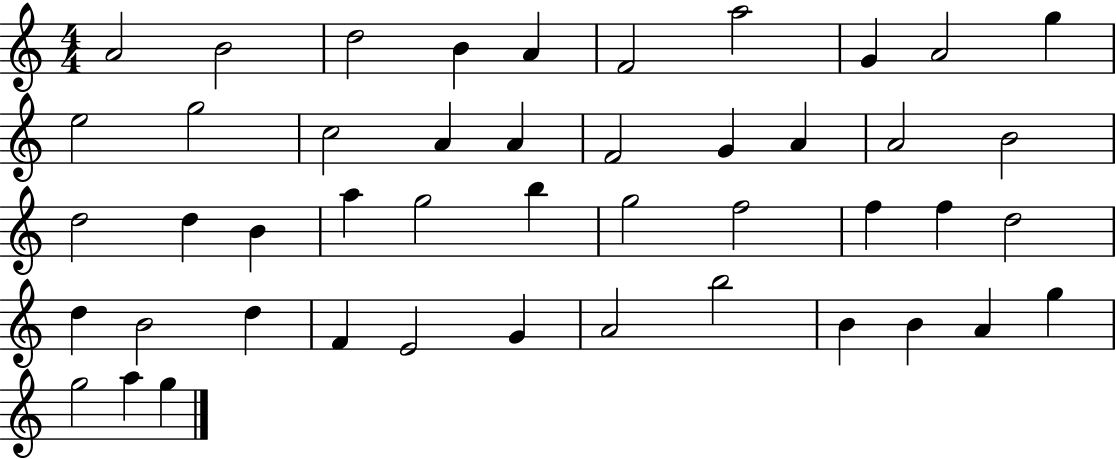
A4/h B4/h D5/h B4/q A4/q F4/h A5/h G4/q A4/h G5/q E5/h G5/h C5/h A4/q A4/q F4/h G4/q A4/q A4/h B4/h D5/h D5/q B4/q A5/q G5/h B5/q G5/h F5/h F5/q F5/q D5/h D5/q B4/h D5/q F4/q E4/h G4/q A4/h B5/h B4/q B4/q A4/q G5/q G5/h A5/q G5/q